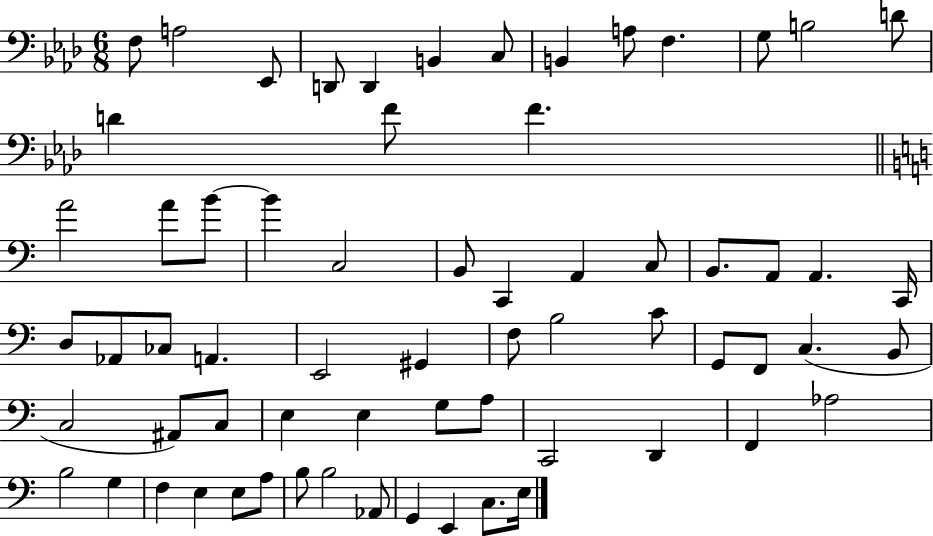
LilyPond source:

{
  \clef bass
  \numericTimeSignature
  \time 6/8
  \key aes \major
  f8 a2 ees,8 | d,8 d,4 b,4 c8 | b,4 a8 f4. | g8 b2 d'8 | \break d'4 f'8 f'4. | \bar "||" \break \key c \major a'2 a'8 b'8~ | b'4 c2 | b,8 c,4 a,4 c8 | b,8. a,8 a,4. c,16 | \break d8 aes,8 ces8 a,4. | e,2 gis,4 | f8 b2 c'8 | g,8 f,8 c4.( b,8 | \break c2 ais,8) c8 | e4 e4 g8 a8 | c,2 d,4 | f,4 aes2 | \break b2 g4 | f4 e4 e8 a8 | b8 b2 aes,8 | g,4 e,4 c8. e16 | \break \bar "|."
}